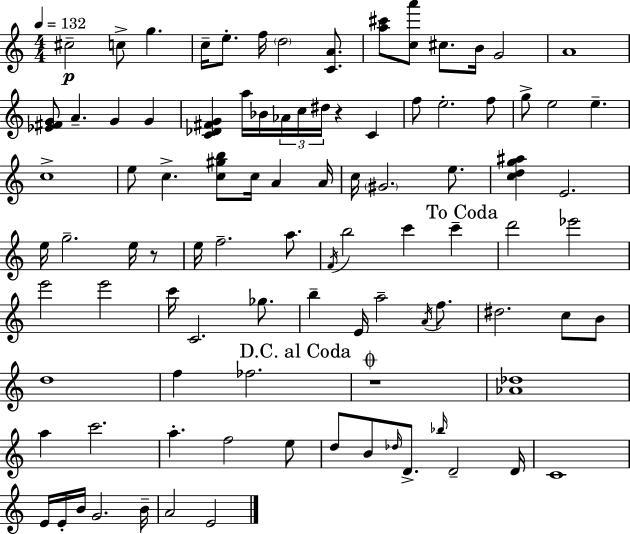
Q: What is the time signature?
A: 4/4